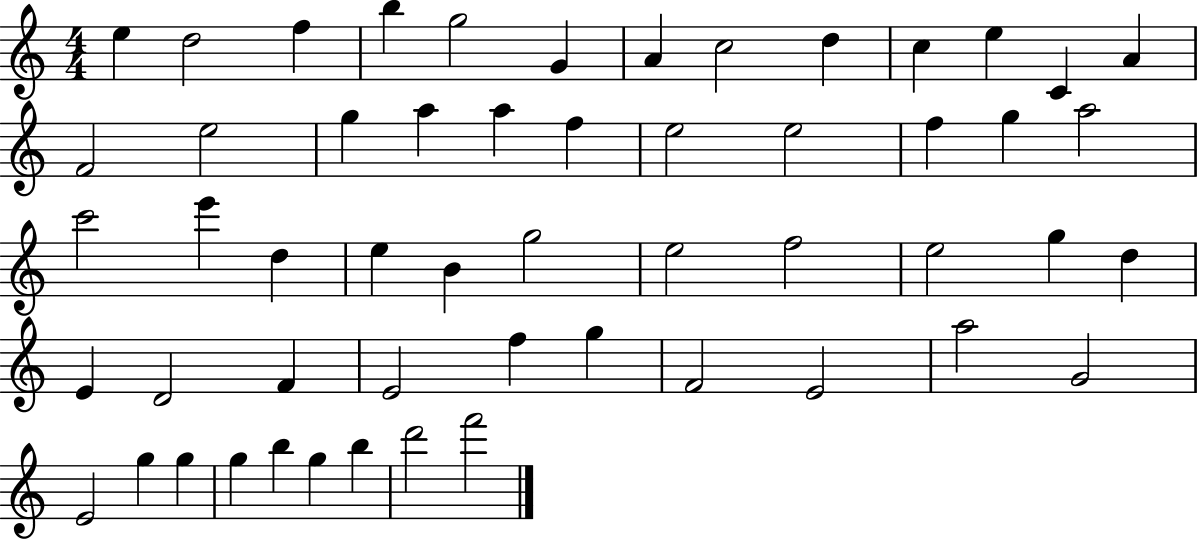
E5/q D5/h F5/q B5/q G5/h G4/q A4/q C5/h D5/q C5/q E5/q C4/q A4/q F4/h E5/h G5/q A5/q A5/q F5/q E5/h E5/h F5/q G5/q A5/h C6/h E6/q D5/q E5/q B4/q G5/h E5/h F5/h E5/h G5/q D5/q E4/q D4/h F4/q E4/h F5/q G5/q F4/h E4/h A5/h G4/h E4/h G5/q G5/q G5/q B5/q G5/q B5/q D6/h F6/h